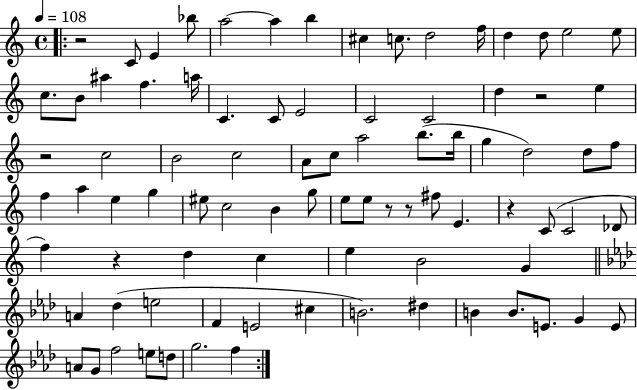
R/h C4/e E4/q Bb5/e A5/h A5/q B5/q C#5/q C5/e. D5/h F5/s D5/q D5/e E5/h E5/e C5/e. B4/e A#5/q F5/q. A5/s C4/q. C4/e E4/h C4/h C4/h D5/q R/h E5/q R/h C5/h B4/h C5/h A4/e C5/e A5/h B5/e. B5/s G5/q D5/h D5/e F5/e F5/q A5/q E5/q G5/q E#5/e C5/h B4/q G5/e E5/e E5/e R/e R/e F#5/e E4/q. R/q C4/e C4/h Db4/e F5/q R/q D5/q C5/q E5/q B4/h G4/q A4/q Db5/q E5/h F4/q E4/h C#5/q B4/h. D#5/q B4/q B4/e. E4/e. G4/q E4/e A4/e G4/e F5/h E5/e D5/e G5/h. F5/q